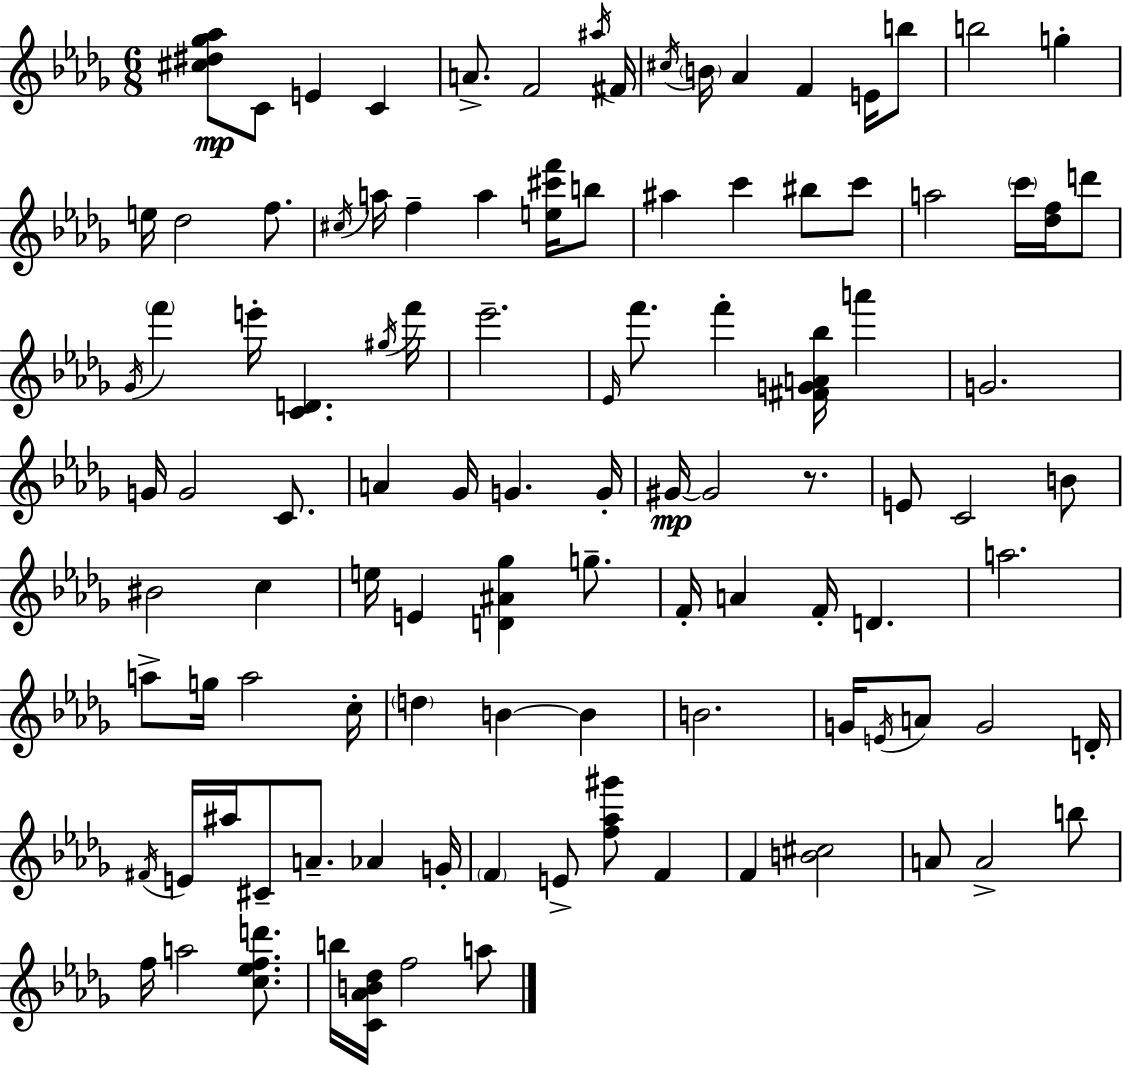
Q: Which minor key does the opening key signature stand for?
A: Bb minor